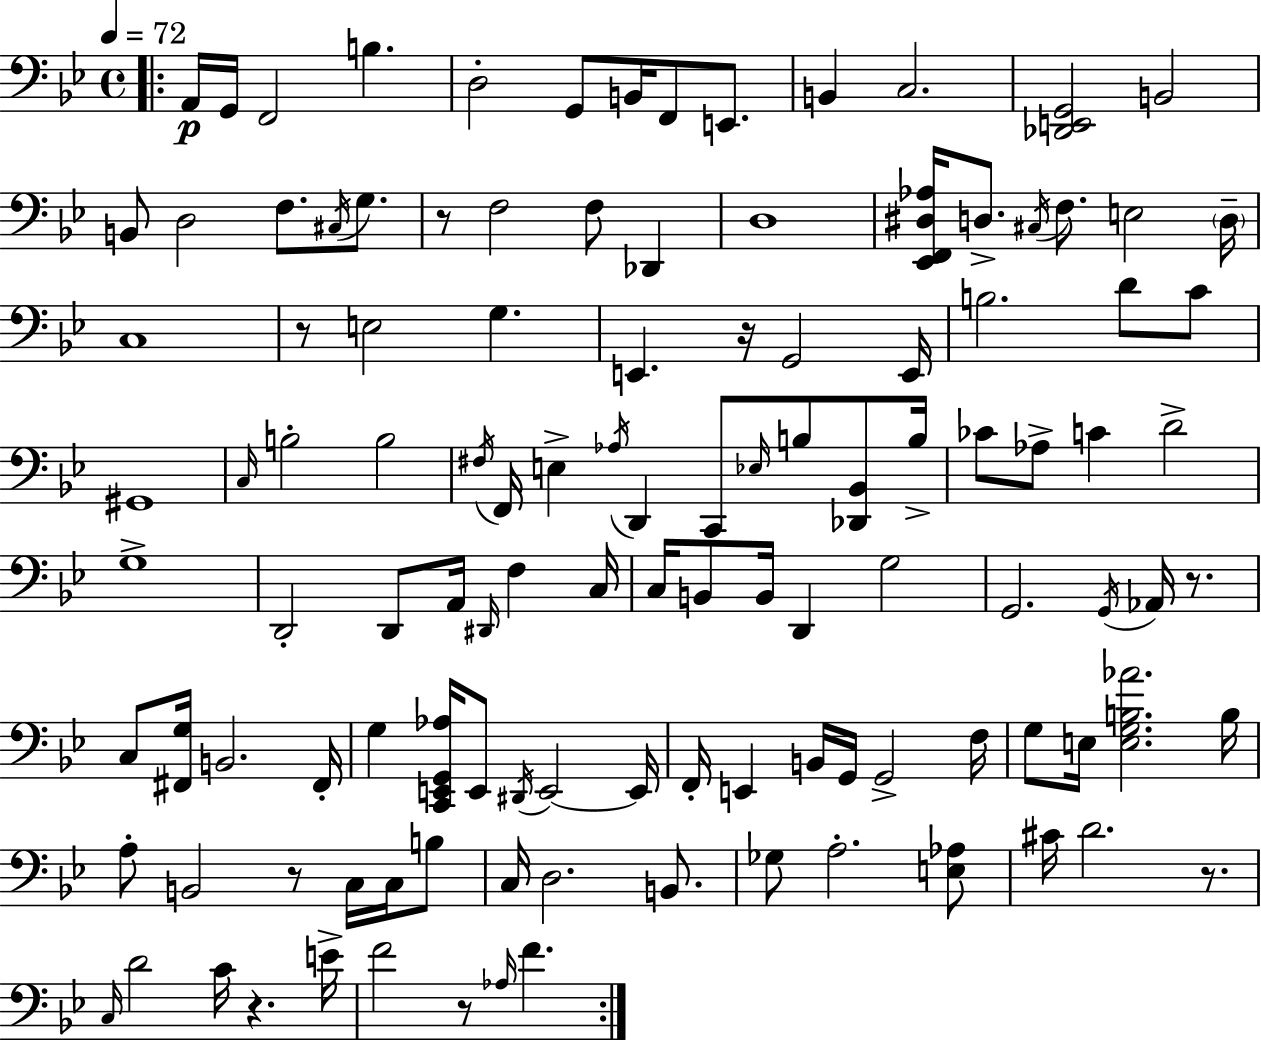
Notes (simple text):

A2/s G2/s F2/h B3/q. D3/h G2/e B2/s F2/e E2/e. B2/q C3/h. [Db2,E2,G2]/h B2/h B2/e D3/h F3/e. {C#3/s} G3/e. R/e F3/h F3/e Db2/q D3/w [Eb2,F2,D#3,Ab3]/s D3/e. {C#3/s} F3/e. E3/h D3/s C3/w R/e E3/h G3/q. E2/q. R/s G2/h E2/s B3/h. D4/e C4/e G#2/w {C3/s} B3/h B3/h {F#3/s} F2/s E3/q {Ab3/s} D2/q C2/e {Eb3/s} B3/e [Db2,Bb2]/e B3/s Cb4/e Ab3/e C4/q D4/h G3/w D2/h D2/e A2/s {D#2/s} F3/q C3/s C3/s B2/e B2/s D2/q G3/h G2/h. {G2/s} Ab2/s R/e. C3/e [F#2,G3]/s B2/h. F#2/s G3/q [C2,E2,G2,Ab3]/s E2/e {D#2/s} E2/h E2/s F2/s E2/q B2/s G2/s G2/h F3/s G3/e E3/s [E3,G3,B3,Ab4]/h. B3/s A3/e B2/h R/e C3/s C3/s B3/e C3/s D3/h. B2/e. Gb3/e A3/h. [E3,Ab3]/e C#4/s D4/h. R/e. {C3/s} D4/h C4/s R/q. E4/s F4/h R/e {Ab3/s} F4/q.